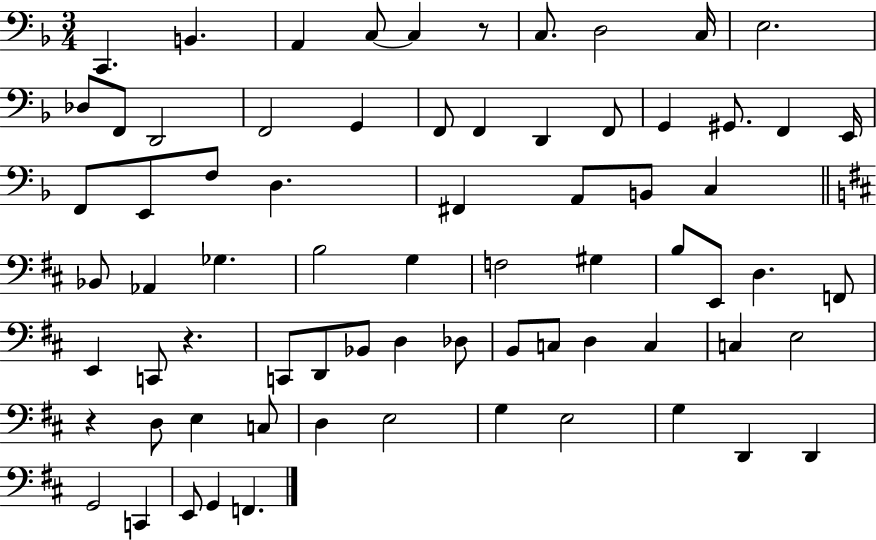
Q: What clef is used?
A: bass